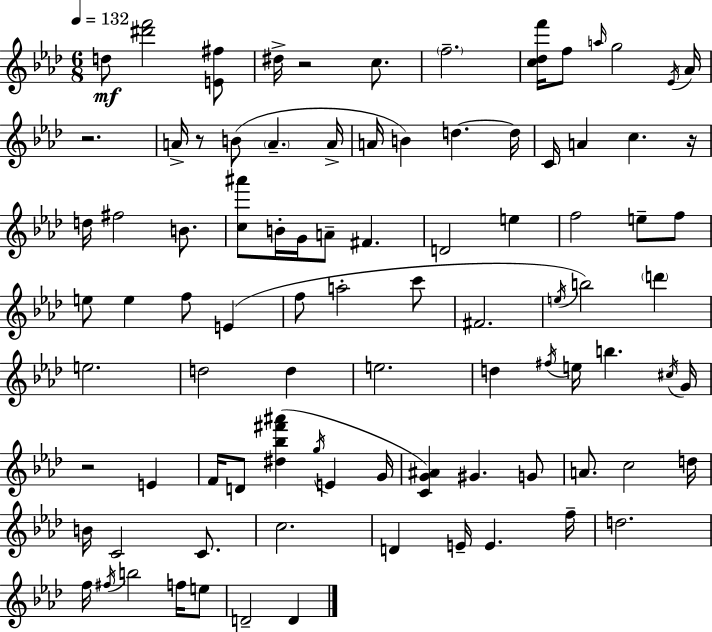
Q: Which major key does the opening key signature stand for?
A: Ab major